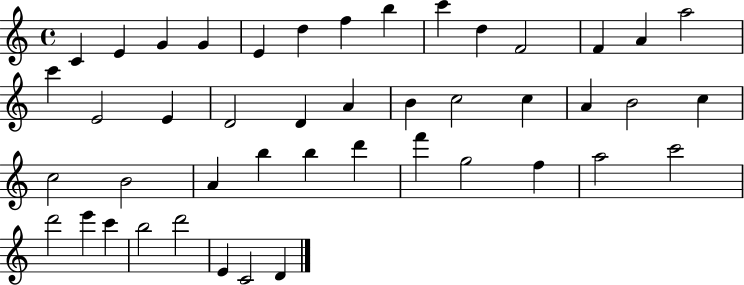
X:1
T:
M:C
L:1/8
K:C
C2 E2 G2 G2 | E2 d2 f2 b2 | c'2 d2 F4 | F2 A2 a4 |
c'2 E4 E2 | D4 D2 A2 | B2 c4 c2 | A2 B4 c2 |
c4 B4 | A2 b2 b2 d'2 | f'2 g4 f2 | a4 c'4 |
d'4 e'2 c'2 | b4 d'4 | E2 C4 D2 |]